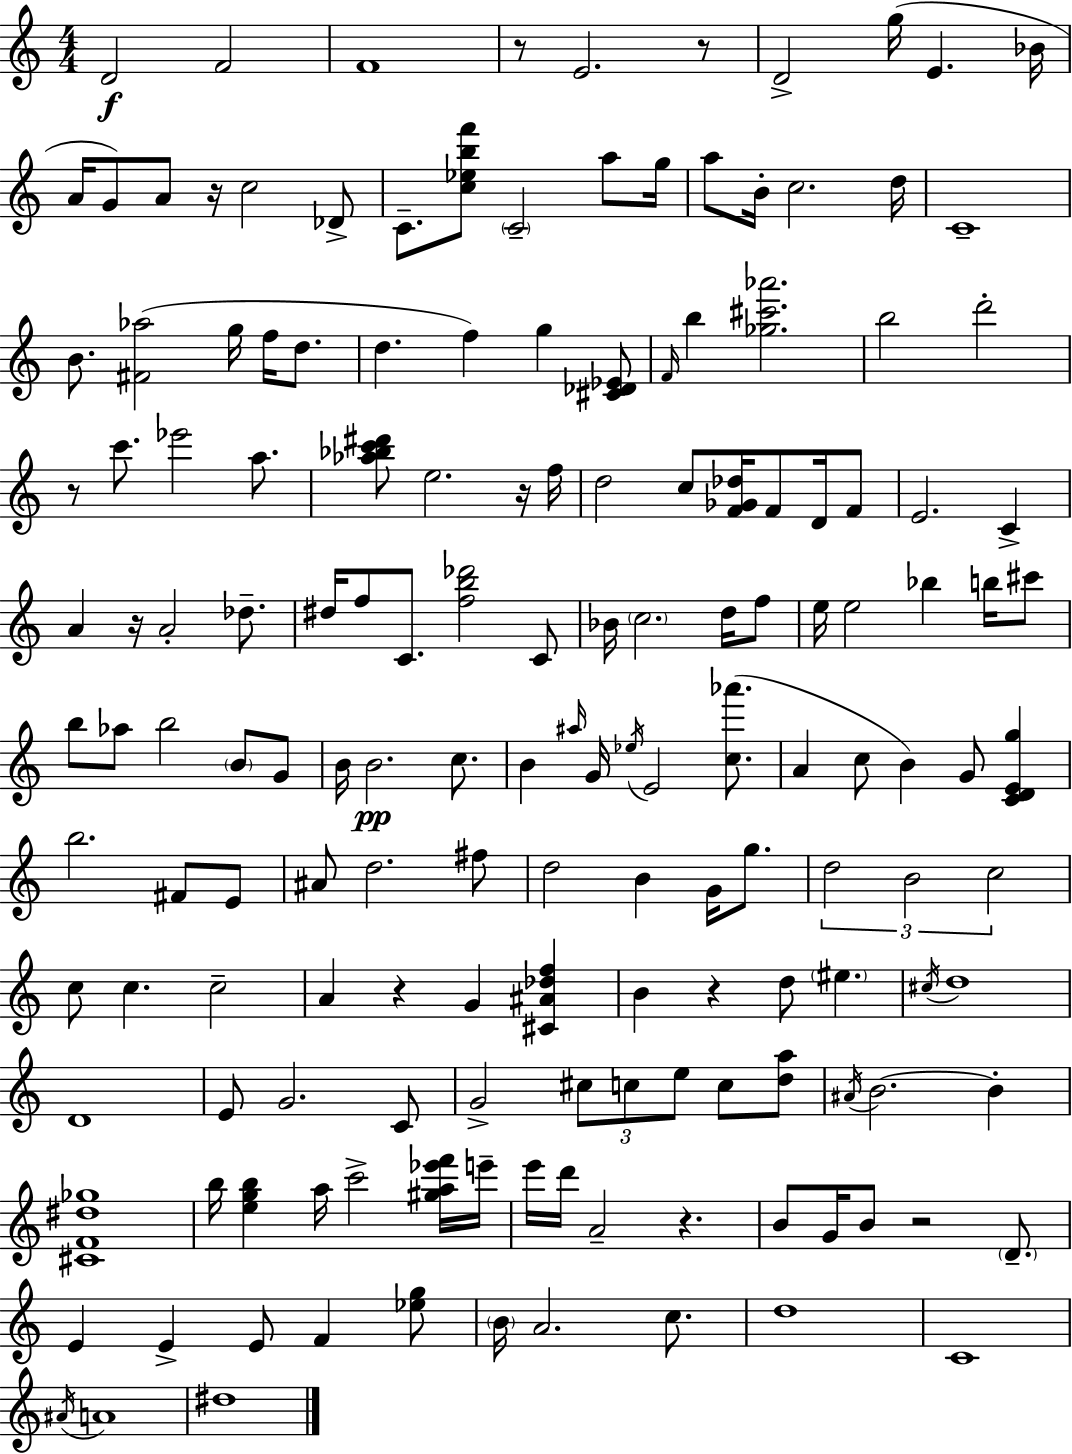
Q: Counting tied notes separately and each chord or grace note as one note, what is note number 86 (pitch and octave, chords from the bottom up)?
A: G4